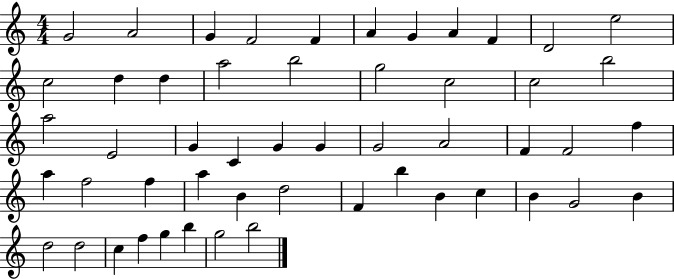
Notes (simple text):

G4/h A4/h G4/q F4/h F4/q A4/q G4/q A4/q F4/q D4/h E5/h C5/h D5/q D5/q A5/h B5/h G5/h C5/h C5/h B5/h A5/h E4/h G4/q C4/q G4/q G4/q G4/h A4/h F4/q F4/h F5/q A5/q F5/h F5/q A5/q B4/q D5/h F4/q B5/q B4/q C5/q B4/q G4/h B4/q D5/h D5/h C5/q F5/q G5/q B5/q G5/h B5/h